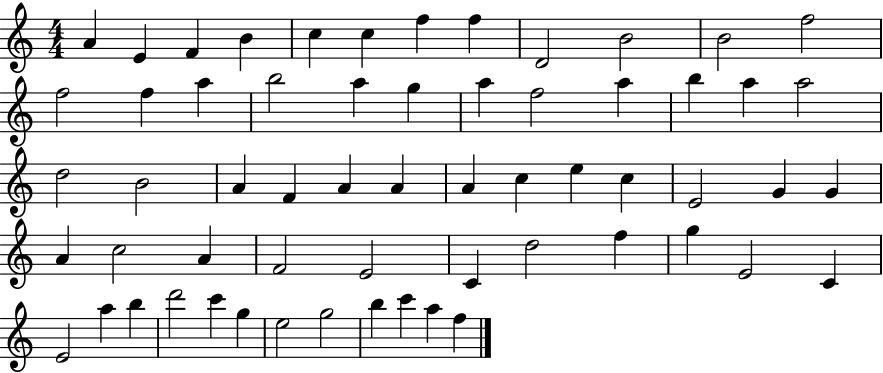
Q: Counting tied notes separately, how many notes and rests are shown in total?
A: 60